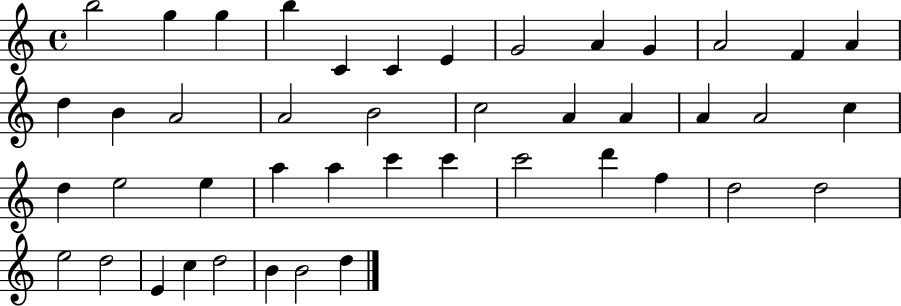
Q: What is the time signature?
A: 4/4